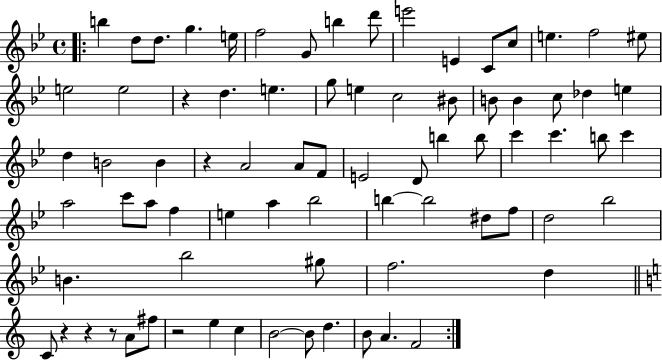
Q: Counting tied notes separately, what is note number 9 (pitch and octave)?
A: D6